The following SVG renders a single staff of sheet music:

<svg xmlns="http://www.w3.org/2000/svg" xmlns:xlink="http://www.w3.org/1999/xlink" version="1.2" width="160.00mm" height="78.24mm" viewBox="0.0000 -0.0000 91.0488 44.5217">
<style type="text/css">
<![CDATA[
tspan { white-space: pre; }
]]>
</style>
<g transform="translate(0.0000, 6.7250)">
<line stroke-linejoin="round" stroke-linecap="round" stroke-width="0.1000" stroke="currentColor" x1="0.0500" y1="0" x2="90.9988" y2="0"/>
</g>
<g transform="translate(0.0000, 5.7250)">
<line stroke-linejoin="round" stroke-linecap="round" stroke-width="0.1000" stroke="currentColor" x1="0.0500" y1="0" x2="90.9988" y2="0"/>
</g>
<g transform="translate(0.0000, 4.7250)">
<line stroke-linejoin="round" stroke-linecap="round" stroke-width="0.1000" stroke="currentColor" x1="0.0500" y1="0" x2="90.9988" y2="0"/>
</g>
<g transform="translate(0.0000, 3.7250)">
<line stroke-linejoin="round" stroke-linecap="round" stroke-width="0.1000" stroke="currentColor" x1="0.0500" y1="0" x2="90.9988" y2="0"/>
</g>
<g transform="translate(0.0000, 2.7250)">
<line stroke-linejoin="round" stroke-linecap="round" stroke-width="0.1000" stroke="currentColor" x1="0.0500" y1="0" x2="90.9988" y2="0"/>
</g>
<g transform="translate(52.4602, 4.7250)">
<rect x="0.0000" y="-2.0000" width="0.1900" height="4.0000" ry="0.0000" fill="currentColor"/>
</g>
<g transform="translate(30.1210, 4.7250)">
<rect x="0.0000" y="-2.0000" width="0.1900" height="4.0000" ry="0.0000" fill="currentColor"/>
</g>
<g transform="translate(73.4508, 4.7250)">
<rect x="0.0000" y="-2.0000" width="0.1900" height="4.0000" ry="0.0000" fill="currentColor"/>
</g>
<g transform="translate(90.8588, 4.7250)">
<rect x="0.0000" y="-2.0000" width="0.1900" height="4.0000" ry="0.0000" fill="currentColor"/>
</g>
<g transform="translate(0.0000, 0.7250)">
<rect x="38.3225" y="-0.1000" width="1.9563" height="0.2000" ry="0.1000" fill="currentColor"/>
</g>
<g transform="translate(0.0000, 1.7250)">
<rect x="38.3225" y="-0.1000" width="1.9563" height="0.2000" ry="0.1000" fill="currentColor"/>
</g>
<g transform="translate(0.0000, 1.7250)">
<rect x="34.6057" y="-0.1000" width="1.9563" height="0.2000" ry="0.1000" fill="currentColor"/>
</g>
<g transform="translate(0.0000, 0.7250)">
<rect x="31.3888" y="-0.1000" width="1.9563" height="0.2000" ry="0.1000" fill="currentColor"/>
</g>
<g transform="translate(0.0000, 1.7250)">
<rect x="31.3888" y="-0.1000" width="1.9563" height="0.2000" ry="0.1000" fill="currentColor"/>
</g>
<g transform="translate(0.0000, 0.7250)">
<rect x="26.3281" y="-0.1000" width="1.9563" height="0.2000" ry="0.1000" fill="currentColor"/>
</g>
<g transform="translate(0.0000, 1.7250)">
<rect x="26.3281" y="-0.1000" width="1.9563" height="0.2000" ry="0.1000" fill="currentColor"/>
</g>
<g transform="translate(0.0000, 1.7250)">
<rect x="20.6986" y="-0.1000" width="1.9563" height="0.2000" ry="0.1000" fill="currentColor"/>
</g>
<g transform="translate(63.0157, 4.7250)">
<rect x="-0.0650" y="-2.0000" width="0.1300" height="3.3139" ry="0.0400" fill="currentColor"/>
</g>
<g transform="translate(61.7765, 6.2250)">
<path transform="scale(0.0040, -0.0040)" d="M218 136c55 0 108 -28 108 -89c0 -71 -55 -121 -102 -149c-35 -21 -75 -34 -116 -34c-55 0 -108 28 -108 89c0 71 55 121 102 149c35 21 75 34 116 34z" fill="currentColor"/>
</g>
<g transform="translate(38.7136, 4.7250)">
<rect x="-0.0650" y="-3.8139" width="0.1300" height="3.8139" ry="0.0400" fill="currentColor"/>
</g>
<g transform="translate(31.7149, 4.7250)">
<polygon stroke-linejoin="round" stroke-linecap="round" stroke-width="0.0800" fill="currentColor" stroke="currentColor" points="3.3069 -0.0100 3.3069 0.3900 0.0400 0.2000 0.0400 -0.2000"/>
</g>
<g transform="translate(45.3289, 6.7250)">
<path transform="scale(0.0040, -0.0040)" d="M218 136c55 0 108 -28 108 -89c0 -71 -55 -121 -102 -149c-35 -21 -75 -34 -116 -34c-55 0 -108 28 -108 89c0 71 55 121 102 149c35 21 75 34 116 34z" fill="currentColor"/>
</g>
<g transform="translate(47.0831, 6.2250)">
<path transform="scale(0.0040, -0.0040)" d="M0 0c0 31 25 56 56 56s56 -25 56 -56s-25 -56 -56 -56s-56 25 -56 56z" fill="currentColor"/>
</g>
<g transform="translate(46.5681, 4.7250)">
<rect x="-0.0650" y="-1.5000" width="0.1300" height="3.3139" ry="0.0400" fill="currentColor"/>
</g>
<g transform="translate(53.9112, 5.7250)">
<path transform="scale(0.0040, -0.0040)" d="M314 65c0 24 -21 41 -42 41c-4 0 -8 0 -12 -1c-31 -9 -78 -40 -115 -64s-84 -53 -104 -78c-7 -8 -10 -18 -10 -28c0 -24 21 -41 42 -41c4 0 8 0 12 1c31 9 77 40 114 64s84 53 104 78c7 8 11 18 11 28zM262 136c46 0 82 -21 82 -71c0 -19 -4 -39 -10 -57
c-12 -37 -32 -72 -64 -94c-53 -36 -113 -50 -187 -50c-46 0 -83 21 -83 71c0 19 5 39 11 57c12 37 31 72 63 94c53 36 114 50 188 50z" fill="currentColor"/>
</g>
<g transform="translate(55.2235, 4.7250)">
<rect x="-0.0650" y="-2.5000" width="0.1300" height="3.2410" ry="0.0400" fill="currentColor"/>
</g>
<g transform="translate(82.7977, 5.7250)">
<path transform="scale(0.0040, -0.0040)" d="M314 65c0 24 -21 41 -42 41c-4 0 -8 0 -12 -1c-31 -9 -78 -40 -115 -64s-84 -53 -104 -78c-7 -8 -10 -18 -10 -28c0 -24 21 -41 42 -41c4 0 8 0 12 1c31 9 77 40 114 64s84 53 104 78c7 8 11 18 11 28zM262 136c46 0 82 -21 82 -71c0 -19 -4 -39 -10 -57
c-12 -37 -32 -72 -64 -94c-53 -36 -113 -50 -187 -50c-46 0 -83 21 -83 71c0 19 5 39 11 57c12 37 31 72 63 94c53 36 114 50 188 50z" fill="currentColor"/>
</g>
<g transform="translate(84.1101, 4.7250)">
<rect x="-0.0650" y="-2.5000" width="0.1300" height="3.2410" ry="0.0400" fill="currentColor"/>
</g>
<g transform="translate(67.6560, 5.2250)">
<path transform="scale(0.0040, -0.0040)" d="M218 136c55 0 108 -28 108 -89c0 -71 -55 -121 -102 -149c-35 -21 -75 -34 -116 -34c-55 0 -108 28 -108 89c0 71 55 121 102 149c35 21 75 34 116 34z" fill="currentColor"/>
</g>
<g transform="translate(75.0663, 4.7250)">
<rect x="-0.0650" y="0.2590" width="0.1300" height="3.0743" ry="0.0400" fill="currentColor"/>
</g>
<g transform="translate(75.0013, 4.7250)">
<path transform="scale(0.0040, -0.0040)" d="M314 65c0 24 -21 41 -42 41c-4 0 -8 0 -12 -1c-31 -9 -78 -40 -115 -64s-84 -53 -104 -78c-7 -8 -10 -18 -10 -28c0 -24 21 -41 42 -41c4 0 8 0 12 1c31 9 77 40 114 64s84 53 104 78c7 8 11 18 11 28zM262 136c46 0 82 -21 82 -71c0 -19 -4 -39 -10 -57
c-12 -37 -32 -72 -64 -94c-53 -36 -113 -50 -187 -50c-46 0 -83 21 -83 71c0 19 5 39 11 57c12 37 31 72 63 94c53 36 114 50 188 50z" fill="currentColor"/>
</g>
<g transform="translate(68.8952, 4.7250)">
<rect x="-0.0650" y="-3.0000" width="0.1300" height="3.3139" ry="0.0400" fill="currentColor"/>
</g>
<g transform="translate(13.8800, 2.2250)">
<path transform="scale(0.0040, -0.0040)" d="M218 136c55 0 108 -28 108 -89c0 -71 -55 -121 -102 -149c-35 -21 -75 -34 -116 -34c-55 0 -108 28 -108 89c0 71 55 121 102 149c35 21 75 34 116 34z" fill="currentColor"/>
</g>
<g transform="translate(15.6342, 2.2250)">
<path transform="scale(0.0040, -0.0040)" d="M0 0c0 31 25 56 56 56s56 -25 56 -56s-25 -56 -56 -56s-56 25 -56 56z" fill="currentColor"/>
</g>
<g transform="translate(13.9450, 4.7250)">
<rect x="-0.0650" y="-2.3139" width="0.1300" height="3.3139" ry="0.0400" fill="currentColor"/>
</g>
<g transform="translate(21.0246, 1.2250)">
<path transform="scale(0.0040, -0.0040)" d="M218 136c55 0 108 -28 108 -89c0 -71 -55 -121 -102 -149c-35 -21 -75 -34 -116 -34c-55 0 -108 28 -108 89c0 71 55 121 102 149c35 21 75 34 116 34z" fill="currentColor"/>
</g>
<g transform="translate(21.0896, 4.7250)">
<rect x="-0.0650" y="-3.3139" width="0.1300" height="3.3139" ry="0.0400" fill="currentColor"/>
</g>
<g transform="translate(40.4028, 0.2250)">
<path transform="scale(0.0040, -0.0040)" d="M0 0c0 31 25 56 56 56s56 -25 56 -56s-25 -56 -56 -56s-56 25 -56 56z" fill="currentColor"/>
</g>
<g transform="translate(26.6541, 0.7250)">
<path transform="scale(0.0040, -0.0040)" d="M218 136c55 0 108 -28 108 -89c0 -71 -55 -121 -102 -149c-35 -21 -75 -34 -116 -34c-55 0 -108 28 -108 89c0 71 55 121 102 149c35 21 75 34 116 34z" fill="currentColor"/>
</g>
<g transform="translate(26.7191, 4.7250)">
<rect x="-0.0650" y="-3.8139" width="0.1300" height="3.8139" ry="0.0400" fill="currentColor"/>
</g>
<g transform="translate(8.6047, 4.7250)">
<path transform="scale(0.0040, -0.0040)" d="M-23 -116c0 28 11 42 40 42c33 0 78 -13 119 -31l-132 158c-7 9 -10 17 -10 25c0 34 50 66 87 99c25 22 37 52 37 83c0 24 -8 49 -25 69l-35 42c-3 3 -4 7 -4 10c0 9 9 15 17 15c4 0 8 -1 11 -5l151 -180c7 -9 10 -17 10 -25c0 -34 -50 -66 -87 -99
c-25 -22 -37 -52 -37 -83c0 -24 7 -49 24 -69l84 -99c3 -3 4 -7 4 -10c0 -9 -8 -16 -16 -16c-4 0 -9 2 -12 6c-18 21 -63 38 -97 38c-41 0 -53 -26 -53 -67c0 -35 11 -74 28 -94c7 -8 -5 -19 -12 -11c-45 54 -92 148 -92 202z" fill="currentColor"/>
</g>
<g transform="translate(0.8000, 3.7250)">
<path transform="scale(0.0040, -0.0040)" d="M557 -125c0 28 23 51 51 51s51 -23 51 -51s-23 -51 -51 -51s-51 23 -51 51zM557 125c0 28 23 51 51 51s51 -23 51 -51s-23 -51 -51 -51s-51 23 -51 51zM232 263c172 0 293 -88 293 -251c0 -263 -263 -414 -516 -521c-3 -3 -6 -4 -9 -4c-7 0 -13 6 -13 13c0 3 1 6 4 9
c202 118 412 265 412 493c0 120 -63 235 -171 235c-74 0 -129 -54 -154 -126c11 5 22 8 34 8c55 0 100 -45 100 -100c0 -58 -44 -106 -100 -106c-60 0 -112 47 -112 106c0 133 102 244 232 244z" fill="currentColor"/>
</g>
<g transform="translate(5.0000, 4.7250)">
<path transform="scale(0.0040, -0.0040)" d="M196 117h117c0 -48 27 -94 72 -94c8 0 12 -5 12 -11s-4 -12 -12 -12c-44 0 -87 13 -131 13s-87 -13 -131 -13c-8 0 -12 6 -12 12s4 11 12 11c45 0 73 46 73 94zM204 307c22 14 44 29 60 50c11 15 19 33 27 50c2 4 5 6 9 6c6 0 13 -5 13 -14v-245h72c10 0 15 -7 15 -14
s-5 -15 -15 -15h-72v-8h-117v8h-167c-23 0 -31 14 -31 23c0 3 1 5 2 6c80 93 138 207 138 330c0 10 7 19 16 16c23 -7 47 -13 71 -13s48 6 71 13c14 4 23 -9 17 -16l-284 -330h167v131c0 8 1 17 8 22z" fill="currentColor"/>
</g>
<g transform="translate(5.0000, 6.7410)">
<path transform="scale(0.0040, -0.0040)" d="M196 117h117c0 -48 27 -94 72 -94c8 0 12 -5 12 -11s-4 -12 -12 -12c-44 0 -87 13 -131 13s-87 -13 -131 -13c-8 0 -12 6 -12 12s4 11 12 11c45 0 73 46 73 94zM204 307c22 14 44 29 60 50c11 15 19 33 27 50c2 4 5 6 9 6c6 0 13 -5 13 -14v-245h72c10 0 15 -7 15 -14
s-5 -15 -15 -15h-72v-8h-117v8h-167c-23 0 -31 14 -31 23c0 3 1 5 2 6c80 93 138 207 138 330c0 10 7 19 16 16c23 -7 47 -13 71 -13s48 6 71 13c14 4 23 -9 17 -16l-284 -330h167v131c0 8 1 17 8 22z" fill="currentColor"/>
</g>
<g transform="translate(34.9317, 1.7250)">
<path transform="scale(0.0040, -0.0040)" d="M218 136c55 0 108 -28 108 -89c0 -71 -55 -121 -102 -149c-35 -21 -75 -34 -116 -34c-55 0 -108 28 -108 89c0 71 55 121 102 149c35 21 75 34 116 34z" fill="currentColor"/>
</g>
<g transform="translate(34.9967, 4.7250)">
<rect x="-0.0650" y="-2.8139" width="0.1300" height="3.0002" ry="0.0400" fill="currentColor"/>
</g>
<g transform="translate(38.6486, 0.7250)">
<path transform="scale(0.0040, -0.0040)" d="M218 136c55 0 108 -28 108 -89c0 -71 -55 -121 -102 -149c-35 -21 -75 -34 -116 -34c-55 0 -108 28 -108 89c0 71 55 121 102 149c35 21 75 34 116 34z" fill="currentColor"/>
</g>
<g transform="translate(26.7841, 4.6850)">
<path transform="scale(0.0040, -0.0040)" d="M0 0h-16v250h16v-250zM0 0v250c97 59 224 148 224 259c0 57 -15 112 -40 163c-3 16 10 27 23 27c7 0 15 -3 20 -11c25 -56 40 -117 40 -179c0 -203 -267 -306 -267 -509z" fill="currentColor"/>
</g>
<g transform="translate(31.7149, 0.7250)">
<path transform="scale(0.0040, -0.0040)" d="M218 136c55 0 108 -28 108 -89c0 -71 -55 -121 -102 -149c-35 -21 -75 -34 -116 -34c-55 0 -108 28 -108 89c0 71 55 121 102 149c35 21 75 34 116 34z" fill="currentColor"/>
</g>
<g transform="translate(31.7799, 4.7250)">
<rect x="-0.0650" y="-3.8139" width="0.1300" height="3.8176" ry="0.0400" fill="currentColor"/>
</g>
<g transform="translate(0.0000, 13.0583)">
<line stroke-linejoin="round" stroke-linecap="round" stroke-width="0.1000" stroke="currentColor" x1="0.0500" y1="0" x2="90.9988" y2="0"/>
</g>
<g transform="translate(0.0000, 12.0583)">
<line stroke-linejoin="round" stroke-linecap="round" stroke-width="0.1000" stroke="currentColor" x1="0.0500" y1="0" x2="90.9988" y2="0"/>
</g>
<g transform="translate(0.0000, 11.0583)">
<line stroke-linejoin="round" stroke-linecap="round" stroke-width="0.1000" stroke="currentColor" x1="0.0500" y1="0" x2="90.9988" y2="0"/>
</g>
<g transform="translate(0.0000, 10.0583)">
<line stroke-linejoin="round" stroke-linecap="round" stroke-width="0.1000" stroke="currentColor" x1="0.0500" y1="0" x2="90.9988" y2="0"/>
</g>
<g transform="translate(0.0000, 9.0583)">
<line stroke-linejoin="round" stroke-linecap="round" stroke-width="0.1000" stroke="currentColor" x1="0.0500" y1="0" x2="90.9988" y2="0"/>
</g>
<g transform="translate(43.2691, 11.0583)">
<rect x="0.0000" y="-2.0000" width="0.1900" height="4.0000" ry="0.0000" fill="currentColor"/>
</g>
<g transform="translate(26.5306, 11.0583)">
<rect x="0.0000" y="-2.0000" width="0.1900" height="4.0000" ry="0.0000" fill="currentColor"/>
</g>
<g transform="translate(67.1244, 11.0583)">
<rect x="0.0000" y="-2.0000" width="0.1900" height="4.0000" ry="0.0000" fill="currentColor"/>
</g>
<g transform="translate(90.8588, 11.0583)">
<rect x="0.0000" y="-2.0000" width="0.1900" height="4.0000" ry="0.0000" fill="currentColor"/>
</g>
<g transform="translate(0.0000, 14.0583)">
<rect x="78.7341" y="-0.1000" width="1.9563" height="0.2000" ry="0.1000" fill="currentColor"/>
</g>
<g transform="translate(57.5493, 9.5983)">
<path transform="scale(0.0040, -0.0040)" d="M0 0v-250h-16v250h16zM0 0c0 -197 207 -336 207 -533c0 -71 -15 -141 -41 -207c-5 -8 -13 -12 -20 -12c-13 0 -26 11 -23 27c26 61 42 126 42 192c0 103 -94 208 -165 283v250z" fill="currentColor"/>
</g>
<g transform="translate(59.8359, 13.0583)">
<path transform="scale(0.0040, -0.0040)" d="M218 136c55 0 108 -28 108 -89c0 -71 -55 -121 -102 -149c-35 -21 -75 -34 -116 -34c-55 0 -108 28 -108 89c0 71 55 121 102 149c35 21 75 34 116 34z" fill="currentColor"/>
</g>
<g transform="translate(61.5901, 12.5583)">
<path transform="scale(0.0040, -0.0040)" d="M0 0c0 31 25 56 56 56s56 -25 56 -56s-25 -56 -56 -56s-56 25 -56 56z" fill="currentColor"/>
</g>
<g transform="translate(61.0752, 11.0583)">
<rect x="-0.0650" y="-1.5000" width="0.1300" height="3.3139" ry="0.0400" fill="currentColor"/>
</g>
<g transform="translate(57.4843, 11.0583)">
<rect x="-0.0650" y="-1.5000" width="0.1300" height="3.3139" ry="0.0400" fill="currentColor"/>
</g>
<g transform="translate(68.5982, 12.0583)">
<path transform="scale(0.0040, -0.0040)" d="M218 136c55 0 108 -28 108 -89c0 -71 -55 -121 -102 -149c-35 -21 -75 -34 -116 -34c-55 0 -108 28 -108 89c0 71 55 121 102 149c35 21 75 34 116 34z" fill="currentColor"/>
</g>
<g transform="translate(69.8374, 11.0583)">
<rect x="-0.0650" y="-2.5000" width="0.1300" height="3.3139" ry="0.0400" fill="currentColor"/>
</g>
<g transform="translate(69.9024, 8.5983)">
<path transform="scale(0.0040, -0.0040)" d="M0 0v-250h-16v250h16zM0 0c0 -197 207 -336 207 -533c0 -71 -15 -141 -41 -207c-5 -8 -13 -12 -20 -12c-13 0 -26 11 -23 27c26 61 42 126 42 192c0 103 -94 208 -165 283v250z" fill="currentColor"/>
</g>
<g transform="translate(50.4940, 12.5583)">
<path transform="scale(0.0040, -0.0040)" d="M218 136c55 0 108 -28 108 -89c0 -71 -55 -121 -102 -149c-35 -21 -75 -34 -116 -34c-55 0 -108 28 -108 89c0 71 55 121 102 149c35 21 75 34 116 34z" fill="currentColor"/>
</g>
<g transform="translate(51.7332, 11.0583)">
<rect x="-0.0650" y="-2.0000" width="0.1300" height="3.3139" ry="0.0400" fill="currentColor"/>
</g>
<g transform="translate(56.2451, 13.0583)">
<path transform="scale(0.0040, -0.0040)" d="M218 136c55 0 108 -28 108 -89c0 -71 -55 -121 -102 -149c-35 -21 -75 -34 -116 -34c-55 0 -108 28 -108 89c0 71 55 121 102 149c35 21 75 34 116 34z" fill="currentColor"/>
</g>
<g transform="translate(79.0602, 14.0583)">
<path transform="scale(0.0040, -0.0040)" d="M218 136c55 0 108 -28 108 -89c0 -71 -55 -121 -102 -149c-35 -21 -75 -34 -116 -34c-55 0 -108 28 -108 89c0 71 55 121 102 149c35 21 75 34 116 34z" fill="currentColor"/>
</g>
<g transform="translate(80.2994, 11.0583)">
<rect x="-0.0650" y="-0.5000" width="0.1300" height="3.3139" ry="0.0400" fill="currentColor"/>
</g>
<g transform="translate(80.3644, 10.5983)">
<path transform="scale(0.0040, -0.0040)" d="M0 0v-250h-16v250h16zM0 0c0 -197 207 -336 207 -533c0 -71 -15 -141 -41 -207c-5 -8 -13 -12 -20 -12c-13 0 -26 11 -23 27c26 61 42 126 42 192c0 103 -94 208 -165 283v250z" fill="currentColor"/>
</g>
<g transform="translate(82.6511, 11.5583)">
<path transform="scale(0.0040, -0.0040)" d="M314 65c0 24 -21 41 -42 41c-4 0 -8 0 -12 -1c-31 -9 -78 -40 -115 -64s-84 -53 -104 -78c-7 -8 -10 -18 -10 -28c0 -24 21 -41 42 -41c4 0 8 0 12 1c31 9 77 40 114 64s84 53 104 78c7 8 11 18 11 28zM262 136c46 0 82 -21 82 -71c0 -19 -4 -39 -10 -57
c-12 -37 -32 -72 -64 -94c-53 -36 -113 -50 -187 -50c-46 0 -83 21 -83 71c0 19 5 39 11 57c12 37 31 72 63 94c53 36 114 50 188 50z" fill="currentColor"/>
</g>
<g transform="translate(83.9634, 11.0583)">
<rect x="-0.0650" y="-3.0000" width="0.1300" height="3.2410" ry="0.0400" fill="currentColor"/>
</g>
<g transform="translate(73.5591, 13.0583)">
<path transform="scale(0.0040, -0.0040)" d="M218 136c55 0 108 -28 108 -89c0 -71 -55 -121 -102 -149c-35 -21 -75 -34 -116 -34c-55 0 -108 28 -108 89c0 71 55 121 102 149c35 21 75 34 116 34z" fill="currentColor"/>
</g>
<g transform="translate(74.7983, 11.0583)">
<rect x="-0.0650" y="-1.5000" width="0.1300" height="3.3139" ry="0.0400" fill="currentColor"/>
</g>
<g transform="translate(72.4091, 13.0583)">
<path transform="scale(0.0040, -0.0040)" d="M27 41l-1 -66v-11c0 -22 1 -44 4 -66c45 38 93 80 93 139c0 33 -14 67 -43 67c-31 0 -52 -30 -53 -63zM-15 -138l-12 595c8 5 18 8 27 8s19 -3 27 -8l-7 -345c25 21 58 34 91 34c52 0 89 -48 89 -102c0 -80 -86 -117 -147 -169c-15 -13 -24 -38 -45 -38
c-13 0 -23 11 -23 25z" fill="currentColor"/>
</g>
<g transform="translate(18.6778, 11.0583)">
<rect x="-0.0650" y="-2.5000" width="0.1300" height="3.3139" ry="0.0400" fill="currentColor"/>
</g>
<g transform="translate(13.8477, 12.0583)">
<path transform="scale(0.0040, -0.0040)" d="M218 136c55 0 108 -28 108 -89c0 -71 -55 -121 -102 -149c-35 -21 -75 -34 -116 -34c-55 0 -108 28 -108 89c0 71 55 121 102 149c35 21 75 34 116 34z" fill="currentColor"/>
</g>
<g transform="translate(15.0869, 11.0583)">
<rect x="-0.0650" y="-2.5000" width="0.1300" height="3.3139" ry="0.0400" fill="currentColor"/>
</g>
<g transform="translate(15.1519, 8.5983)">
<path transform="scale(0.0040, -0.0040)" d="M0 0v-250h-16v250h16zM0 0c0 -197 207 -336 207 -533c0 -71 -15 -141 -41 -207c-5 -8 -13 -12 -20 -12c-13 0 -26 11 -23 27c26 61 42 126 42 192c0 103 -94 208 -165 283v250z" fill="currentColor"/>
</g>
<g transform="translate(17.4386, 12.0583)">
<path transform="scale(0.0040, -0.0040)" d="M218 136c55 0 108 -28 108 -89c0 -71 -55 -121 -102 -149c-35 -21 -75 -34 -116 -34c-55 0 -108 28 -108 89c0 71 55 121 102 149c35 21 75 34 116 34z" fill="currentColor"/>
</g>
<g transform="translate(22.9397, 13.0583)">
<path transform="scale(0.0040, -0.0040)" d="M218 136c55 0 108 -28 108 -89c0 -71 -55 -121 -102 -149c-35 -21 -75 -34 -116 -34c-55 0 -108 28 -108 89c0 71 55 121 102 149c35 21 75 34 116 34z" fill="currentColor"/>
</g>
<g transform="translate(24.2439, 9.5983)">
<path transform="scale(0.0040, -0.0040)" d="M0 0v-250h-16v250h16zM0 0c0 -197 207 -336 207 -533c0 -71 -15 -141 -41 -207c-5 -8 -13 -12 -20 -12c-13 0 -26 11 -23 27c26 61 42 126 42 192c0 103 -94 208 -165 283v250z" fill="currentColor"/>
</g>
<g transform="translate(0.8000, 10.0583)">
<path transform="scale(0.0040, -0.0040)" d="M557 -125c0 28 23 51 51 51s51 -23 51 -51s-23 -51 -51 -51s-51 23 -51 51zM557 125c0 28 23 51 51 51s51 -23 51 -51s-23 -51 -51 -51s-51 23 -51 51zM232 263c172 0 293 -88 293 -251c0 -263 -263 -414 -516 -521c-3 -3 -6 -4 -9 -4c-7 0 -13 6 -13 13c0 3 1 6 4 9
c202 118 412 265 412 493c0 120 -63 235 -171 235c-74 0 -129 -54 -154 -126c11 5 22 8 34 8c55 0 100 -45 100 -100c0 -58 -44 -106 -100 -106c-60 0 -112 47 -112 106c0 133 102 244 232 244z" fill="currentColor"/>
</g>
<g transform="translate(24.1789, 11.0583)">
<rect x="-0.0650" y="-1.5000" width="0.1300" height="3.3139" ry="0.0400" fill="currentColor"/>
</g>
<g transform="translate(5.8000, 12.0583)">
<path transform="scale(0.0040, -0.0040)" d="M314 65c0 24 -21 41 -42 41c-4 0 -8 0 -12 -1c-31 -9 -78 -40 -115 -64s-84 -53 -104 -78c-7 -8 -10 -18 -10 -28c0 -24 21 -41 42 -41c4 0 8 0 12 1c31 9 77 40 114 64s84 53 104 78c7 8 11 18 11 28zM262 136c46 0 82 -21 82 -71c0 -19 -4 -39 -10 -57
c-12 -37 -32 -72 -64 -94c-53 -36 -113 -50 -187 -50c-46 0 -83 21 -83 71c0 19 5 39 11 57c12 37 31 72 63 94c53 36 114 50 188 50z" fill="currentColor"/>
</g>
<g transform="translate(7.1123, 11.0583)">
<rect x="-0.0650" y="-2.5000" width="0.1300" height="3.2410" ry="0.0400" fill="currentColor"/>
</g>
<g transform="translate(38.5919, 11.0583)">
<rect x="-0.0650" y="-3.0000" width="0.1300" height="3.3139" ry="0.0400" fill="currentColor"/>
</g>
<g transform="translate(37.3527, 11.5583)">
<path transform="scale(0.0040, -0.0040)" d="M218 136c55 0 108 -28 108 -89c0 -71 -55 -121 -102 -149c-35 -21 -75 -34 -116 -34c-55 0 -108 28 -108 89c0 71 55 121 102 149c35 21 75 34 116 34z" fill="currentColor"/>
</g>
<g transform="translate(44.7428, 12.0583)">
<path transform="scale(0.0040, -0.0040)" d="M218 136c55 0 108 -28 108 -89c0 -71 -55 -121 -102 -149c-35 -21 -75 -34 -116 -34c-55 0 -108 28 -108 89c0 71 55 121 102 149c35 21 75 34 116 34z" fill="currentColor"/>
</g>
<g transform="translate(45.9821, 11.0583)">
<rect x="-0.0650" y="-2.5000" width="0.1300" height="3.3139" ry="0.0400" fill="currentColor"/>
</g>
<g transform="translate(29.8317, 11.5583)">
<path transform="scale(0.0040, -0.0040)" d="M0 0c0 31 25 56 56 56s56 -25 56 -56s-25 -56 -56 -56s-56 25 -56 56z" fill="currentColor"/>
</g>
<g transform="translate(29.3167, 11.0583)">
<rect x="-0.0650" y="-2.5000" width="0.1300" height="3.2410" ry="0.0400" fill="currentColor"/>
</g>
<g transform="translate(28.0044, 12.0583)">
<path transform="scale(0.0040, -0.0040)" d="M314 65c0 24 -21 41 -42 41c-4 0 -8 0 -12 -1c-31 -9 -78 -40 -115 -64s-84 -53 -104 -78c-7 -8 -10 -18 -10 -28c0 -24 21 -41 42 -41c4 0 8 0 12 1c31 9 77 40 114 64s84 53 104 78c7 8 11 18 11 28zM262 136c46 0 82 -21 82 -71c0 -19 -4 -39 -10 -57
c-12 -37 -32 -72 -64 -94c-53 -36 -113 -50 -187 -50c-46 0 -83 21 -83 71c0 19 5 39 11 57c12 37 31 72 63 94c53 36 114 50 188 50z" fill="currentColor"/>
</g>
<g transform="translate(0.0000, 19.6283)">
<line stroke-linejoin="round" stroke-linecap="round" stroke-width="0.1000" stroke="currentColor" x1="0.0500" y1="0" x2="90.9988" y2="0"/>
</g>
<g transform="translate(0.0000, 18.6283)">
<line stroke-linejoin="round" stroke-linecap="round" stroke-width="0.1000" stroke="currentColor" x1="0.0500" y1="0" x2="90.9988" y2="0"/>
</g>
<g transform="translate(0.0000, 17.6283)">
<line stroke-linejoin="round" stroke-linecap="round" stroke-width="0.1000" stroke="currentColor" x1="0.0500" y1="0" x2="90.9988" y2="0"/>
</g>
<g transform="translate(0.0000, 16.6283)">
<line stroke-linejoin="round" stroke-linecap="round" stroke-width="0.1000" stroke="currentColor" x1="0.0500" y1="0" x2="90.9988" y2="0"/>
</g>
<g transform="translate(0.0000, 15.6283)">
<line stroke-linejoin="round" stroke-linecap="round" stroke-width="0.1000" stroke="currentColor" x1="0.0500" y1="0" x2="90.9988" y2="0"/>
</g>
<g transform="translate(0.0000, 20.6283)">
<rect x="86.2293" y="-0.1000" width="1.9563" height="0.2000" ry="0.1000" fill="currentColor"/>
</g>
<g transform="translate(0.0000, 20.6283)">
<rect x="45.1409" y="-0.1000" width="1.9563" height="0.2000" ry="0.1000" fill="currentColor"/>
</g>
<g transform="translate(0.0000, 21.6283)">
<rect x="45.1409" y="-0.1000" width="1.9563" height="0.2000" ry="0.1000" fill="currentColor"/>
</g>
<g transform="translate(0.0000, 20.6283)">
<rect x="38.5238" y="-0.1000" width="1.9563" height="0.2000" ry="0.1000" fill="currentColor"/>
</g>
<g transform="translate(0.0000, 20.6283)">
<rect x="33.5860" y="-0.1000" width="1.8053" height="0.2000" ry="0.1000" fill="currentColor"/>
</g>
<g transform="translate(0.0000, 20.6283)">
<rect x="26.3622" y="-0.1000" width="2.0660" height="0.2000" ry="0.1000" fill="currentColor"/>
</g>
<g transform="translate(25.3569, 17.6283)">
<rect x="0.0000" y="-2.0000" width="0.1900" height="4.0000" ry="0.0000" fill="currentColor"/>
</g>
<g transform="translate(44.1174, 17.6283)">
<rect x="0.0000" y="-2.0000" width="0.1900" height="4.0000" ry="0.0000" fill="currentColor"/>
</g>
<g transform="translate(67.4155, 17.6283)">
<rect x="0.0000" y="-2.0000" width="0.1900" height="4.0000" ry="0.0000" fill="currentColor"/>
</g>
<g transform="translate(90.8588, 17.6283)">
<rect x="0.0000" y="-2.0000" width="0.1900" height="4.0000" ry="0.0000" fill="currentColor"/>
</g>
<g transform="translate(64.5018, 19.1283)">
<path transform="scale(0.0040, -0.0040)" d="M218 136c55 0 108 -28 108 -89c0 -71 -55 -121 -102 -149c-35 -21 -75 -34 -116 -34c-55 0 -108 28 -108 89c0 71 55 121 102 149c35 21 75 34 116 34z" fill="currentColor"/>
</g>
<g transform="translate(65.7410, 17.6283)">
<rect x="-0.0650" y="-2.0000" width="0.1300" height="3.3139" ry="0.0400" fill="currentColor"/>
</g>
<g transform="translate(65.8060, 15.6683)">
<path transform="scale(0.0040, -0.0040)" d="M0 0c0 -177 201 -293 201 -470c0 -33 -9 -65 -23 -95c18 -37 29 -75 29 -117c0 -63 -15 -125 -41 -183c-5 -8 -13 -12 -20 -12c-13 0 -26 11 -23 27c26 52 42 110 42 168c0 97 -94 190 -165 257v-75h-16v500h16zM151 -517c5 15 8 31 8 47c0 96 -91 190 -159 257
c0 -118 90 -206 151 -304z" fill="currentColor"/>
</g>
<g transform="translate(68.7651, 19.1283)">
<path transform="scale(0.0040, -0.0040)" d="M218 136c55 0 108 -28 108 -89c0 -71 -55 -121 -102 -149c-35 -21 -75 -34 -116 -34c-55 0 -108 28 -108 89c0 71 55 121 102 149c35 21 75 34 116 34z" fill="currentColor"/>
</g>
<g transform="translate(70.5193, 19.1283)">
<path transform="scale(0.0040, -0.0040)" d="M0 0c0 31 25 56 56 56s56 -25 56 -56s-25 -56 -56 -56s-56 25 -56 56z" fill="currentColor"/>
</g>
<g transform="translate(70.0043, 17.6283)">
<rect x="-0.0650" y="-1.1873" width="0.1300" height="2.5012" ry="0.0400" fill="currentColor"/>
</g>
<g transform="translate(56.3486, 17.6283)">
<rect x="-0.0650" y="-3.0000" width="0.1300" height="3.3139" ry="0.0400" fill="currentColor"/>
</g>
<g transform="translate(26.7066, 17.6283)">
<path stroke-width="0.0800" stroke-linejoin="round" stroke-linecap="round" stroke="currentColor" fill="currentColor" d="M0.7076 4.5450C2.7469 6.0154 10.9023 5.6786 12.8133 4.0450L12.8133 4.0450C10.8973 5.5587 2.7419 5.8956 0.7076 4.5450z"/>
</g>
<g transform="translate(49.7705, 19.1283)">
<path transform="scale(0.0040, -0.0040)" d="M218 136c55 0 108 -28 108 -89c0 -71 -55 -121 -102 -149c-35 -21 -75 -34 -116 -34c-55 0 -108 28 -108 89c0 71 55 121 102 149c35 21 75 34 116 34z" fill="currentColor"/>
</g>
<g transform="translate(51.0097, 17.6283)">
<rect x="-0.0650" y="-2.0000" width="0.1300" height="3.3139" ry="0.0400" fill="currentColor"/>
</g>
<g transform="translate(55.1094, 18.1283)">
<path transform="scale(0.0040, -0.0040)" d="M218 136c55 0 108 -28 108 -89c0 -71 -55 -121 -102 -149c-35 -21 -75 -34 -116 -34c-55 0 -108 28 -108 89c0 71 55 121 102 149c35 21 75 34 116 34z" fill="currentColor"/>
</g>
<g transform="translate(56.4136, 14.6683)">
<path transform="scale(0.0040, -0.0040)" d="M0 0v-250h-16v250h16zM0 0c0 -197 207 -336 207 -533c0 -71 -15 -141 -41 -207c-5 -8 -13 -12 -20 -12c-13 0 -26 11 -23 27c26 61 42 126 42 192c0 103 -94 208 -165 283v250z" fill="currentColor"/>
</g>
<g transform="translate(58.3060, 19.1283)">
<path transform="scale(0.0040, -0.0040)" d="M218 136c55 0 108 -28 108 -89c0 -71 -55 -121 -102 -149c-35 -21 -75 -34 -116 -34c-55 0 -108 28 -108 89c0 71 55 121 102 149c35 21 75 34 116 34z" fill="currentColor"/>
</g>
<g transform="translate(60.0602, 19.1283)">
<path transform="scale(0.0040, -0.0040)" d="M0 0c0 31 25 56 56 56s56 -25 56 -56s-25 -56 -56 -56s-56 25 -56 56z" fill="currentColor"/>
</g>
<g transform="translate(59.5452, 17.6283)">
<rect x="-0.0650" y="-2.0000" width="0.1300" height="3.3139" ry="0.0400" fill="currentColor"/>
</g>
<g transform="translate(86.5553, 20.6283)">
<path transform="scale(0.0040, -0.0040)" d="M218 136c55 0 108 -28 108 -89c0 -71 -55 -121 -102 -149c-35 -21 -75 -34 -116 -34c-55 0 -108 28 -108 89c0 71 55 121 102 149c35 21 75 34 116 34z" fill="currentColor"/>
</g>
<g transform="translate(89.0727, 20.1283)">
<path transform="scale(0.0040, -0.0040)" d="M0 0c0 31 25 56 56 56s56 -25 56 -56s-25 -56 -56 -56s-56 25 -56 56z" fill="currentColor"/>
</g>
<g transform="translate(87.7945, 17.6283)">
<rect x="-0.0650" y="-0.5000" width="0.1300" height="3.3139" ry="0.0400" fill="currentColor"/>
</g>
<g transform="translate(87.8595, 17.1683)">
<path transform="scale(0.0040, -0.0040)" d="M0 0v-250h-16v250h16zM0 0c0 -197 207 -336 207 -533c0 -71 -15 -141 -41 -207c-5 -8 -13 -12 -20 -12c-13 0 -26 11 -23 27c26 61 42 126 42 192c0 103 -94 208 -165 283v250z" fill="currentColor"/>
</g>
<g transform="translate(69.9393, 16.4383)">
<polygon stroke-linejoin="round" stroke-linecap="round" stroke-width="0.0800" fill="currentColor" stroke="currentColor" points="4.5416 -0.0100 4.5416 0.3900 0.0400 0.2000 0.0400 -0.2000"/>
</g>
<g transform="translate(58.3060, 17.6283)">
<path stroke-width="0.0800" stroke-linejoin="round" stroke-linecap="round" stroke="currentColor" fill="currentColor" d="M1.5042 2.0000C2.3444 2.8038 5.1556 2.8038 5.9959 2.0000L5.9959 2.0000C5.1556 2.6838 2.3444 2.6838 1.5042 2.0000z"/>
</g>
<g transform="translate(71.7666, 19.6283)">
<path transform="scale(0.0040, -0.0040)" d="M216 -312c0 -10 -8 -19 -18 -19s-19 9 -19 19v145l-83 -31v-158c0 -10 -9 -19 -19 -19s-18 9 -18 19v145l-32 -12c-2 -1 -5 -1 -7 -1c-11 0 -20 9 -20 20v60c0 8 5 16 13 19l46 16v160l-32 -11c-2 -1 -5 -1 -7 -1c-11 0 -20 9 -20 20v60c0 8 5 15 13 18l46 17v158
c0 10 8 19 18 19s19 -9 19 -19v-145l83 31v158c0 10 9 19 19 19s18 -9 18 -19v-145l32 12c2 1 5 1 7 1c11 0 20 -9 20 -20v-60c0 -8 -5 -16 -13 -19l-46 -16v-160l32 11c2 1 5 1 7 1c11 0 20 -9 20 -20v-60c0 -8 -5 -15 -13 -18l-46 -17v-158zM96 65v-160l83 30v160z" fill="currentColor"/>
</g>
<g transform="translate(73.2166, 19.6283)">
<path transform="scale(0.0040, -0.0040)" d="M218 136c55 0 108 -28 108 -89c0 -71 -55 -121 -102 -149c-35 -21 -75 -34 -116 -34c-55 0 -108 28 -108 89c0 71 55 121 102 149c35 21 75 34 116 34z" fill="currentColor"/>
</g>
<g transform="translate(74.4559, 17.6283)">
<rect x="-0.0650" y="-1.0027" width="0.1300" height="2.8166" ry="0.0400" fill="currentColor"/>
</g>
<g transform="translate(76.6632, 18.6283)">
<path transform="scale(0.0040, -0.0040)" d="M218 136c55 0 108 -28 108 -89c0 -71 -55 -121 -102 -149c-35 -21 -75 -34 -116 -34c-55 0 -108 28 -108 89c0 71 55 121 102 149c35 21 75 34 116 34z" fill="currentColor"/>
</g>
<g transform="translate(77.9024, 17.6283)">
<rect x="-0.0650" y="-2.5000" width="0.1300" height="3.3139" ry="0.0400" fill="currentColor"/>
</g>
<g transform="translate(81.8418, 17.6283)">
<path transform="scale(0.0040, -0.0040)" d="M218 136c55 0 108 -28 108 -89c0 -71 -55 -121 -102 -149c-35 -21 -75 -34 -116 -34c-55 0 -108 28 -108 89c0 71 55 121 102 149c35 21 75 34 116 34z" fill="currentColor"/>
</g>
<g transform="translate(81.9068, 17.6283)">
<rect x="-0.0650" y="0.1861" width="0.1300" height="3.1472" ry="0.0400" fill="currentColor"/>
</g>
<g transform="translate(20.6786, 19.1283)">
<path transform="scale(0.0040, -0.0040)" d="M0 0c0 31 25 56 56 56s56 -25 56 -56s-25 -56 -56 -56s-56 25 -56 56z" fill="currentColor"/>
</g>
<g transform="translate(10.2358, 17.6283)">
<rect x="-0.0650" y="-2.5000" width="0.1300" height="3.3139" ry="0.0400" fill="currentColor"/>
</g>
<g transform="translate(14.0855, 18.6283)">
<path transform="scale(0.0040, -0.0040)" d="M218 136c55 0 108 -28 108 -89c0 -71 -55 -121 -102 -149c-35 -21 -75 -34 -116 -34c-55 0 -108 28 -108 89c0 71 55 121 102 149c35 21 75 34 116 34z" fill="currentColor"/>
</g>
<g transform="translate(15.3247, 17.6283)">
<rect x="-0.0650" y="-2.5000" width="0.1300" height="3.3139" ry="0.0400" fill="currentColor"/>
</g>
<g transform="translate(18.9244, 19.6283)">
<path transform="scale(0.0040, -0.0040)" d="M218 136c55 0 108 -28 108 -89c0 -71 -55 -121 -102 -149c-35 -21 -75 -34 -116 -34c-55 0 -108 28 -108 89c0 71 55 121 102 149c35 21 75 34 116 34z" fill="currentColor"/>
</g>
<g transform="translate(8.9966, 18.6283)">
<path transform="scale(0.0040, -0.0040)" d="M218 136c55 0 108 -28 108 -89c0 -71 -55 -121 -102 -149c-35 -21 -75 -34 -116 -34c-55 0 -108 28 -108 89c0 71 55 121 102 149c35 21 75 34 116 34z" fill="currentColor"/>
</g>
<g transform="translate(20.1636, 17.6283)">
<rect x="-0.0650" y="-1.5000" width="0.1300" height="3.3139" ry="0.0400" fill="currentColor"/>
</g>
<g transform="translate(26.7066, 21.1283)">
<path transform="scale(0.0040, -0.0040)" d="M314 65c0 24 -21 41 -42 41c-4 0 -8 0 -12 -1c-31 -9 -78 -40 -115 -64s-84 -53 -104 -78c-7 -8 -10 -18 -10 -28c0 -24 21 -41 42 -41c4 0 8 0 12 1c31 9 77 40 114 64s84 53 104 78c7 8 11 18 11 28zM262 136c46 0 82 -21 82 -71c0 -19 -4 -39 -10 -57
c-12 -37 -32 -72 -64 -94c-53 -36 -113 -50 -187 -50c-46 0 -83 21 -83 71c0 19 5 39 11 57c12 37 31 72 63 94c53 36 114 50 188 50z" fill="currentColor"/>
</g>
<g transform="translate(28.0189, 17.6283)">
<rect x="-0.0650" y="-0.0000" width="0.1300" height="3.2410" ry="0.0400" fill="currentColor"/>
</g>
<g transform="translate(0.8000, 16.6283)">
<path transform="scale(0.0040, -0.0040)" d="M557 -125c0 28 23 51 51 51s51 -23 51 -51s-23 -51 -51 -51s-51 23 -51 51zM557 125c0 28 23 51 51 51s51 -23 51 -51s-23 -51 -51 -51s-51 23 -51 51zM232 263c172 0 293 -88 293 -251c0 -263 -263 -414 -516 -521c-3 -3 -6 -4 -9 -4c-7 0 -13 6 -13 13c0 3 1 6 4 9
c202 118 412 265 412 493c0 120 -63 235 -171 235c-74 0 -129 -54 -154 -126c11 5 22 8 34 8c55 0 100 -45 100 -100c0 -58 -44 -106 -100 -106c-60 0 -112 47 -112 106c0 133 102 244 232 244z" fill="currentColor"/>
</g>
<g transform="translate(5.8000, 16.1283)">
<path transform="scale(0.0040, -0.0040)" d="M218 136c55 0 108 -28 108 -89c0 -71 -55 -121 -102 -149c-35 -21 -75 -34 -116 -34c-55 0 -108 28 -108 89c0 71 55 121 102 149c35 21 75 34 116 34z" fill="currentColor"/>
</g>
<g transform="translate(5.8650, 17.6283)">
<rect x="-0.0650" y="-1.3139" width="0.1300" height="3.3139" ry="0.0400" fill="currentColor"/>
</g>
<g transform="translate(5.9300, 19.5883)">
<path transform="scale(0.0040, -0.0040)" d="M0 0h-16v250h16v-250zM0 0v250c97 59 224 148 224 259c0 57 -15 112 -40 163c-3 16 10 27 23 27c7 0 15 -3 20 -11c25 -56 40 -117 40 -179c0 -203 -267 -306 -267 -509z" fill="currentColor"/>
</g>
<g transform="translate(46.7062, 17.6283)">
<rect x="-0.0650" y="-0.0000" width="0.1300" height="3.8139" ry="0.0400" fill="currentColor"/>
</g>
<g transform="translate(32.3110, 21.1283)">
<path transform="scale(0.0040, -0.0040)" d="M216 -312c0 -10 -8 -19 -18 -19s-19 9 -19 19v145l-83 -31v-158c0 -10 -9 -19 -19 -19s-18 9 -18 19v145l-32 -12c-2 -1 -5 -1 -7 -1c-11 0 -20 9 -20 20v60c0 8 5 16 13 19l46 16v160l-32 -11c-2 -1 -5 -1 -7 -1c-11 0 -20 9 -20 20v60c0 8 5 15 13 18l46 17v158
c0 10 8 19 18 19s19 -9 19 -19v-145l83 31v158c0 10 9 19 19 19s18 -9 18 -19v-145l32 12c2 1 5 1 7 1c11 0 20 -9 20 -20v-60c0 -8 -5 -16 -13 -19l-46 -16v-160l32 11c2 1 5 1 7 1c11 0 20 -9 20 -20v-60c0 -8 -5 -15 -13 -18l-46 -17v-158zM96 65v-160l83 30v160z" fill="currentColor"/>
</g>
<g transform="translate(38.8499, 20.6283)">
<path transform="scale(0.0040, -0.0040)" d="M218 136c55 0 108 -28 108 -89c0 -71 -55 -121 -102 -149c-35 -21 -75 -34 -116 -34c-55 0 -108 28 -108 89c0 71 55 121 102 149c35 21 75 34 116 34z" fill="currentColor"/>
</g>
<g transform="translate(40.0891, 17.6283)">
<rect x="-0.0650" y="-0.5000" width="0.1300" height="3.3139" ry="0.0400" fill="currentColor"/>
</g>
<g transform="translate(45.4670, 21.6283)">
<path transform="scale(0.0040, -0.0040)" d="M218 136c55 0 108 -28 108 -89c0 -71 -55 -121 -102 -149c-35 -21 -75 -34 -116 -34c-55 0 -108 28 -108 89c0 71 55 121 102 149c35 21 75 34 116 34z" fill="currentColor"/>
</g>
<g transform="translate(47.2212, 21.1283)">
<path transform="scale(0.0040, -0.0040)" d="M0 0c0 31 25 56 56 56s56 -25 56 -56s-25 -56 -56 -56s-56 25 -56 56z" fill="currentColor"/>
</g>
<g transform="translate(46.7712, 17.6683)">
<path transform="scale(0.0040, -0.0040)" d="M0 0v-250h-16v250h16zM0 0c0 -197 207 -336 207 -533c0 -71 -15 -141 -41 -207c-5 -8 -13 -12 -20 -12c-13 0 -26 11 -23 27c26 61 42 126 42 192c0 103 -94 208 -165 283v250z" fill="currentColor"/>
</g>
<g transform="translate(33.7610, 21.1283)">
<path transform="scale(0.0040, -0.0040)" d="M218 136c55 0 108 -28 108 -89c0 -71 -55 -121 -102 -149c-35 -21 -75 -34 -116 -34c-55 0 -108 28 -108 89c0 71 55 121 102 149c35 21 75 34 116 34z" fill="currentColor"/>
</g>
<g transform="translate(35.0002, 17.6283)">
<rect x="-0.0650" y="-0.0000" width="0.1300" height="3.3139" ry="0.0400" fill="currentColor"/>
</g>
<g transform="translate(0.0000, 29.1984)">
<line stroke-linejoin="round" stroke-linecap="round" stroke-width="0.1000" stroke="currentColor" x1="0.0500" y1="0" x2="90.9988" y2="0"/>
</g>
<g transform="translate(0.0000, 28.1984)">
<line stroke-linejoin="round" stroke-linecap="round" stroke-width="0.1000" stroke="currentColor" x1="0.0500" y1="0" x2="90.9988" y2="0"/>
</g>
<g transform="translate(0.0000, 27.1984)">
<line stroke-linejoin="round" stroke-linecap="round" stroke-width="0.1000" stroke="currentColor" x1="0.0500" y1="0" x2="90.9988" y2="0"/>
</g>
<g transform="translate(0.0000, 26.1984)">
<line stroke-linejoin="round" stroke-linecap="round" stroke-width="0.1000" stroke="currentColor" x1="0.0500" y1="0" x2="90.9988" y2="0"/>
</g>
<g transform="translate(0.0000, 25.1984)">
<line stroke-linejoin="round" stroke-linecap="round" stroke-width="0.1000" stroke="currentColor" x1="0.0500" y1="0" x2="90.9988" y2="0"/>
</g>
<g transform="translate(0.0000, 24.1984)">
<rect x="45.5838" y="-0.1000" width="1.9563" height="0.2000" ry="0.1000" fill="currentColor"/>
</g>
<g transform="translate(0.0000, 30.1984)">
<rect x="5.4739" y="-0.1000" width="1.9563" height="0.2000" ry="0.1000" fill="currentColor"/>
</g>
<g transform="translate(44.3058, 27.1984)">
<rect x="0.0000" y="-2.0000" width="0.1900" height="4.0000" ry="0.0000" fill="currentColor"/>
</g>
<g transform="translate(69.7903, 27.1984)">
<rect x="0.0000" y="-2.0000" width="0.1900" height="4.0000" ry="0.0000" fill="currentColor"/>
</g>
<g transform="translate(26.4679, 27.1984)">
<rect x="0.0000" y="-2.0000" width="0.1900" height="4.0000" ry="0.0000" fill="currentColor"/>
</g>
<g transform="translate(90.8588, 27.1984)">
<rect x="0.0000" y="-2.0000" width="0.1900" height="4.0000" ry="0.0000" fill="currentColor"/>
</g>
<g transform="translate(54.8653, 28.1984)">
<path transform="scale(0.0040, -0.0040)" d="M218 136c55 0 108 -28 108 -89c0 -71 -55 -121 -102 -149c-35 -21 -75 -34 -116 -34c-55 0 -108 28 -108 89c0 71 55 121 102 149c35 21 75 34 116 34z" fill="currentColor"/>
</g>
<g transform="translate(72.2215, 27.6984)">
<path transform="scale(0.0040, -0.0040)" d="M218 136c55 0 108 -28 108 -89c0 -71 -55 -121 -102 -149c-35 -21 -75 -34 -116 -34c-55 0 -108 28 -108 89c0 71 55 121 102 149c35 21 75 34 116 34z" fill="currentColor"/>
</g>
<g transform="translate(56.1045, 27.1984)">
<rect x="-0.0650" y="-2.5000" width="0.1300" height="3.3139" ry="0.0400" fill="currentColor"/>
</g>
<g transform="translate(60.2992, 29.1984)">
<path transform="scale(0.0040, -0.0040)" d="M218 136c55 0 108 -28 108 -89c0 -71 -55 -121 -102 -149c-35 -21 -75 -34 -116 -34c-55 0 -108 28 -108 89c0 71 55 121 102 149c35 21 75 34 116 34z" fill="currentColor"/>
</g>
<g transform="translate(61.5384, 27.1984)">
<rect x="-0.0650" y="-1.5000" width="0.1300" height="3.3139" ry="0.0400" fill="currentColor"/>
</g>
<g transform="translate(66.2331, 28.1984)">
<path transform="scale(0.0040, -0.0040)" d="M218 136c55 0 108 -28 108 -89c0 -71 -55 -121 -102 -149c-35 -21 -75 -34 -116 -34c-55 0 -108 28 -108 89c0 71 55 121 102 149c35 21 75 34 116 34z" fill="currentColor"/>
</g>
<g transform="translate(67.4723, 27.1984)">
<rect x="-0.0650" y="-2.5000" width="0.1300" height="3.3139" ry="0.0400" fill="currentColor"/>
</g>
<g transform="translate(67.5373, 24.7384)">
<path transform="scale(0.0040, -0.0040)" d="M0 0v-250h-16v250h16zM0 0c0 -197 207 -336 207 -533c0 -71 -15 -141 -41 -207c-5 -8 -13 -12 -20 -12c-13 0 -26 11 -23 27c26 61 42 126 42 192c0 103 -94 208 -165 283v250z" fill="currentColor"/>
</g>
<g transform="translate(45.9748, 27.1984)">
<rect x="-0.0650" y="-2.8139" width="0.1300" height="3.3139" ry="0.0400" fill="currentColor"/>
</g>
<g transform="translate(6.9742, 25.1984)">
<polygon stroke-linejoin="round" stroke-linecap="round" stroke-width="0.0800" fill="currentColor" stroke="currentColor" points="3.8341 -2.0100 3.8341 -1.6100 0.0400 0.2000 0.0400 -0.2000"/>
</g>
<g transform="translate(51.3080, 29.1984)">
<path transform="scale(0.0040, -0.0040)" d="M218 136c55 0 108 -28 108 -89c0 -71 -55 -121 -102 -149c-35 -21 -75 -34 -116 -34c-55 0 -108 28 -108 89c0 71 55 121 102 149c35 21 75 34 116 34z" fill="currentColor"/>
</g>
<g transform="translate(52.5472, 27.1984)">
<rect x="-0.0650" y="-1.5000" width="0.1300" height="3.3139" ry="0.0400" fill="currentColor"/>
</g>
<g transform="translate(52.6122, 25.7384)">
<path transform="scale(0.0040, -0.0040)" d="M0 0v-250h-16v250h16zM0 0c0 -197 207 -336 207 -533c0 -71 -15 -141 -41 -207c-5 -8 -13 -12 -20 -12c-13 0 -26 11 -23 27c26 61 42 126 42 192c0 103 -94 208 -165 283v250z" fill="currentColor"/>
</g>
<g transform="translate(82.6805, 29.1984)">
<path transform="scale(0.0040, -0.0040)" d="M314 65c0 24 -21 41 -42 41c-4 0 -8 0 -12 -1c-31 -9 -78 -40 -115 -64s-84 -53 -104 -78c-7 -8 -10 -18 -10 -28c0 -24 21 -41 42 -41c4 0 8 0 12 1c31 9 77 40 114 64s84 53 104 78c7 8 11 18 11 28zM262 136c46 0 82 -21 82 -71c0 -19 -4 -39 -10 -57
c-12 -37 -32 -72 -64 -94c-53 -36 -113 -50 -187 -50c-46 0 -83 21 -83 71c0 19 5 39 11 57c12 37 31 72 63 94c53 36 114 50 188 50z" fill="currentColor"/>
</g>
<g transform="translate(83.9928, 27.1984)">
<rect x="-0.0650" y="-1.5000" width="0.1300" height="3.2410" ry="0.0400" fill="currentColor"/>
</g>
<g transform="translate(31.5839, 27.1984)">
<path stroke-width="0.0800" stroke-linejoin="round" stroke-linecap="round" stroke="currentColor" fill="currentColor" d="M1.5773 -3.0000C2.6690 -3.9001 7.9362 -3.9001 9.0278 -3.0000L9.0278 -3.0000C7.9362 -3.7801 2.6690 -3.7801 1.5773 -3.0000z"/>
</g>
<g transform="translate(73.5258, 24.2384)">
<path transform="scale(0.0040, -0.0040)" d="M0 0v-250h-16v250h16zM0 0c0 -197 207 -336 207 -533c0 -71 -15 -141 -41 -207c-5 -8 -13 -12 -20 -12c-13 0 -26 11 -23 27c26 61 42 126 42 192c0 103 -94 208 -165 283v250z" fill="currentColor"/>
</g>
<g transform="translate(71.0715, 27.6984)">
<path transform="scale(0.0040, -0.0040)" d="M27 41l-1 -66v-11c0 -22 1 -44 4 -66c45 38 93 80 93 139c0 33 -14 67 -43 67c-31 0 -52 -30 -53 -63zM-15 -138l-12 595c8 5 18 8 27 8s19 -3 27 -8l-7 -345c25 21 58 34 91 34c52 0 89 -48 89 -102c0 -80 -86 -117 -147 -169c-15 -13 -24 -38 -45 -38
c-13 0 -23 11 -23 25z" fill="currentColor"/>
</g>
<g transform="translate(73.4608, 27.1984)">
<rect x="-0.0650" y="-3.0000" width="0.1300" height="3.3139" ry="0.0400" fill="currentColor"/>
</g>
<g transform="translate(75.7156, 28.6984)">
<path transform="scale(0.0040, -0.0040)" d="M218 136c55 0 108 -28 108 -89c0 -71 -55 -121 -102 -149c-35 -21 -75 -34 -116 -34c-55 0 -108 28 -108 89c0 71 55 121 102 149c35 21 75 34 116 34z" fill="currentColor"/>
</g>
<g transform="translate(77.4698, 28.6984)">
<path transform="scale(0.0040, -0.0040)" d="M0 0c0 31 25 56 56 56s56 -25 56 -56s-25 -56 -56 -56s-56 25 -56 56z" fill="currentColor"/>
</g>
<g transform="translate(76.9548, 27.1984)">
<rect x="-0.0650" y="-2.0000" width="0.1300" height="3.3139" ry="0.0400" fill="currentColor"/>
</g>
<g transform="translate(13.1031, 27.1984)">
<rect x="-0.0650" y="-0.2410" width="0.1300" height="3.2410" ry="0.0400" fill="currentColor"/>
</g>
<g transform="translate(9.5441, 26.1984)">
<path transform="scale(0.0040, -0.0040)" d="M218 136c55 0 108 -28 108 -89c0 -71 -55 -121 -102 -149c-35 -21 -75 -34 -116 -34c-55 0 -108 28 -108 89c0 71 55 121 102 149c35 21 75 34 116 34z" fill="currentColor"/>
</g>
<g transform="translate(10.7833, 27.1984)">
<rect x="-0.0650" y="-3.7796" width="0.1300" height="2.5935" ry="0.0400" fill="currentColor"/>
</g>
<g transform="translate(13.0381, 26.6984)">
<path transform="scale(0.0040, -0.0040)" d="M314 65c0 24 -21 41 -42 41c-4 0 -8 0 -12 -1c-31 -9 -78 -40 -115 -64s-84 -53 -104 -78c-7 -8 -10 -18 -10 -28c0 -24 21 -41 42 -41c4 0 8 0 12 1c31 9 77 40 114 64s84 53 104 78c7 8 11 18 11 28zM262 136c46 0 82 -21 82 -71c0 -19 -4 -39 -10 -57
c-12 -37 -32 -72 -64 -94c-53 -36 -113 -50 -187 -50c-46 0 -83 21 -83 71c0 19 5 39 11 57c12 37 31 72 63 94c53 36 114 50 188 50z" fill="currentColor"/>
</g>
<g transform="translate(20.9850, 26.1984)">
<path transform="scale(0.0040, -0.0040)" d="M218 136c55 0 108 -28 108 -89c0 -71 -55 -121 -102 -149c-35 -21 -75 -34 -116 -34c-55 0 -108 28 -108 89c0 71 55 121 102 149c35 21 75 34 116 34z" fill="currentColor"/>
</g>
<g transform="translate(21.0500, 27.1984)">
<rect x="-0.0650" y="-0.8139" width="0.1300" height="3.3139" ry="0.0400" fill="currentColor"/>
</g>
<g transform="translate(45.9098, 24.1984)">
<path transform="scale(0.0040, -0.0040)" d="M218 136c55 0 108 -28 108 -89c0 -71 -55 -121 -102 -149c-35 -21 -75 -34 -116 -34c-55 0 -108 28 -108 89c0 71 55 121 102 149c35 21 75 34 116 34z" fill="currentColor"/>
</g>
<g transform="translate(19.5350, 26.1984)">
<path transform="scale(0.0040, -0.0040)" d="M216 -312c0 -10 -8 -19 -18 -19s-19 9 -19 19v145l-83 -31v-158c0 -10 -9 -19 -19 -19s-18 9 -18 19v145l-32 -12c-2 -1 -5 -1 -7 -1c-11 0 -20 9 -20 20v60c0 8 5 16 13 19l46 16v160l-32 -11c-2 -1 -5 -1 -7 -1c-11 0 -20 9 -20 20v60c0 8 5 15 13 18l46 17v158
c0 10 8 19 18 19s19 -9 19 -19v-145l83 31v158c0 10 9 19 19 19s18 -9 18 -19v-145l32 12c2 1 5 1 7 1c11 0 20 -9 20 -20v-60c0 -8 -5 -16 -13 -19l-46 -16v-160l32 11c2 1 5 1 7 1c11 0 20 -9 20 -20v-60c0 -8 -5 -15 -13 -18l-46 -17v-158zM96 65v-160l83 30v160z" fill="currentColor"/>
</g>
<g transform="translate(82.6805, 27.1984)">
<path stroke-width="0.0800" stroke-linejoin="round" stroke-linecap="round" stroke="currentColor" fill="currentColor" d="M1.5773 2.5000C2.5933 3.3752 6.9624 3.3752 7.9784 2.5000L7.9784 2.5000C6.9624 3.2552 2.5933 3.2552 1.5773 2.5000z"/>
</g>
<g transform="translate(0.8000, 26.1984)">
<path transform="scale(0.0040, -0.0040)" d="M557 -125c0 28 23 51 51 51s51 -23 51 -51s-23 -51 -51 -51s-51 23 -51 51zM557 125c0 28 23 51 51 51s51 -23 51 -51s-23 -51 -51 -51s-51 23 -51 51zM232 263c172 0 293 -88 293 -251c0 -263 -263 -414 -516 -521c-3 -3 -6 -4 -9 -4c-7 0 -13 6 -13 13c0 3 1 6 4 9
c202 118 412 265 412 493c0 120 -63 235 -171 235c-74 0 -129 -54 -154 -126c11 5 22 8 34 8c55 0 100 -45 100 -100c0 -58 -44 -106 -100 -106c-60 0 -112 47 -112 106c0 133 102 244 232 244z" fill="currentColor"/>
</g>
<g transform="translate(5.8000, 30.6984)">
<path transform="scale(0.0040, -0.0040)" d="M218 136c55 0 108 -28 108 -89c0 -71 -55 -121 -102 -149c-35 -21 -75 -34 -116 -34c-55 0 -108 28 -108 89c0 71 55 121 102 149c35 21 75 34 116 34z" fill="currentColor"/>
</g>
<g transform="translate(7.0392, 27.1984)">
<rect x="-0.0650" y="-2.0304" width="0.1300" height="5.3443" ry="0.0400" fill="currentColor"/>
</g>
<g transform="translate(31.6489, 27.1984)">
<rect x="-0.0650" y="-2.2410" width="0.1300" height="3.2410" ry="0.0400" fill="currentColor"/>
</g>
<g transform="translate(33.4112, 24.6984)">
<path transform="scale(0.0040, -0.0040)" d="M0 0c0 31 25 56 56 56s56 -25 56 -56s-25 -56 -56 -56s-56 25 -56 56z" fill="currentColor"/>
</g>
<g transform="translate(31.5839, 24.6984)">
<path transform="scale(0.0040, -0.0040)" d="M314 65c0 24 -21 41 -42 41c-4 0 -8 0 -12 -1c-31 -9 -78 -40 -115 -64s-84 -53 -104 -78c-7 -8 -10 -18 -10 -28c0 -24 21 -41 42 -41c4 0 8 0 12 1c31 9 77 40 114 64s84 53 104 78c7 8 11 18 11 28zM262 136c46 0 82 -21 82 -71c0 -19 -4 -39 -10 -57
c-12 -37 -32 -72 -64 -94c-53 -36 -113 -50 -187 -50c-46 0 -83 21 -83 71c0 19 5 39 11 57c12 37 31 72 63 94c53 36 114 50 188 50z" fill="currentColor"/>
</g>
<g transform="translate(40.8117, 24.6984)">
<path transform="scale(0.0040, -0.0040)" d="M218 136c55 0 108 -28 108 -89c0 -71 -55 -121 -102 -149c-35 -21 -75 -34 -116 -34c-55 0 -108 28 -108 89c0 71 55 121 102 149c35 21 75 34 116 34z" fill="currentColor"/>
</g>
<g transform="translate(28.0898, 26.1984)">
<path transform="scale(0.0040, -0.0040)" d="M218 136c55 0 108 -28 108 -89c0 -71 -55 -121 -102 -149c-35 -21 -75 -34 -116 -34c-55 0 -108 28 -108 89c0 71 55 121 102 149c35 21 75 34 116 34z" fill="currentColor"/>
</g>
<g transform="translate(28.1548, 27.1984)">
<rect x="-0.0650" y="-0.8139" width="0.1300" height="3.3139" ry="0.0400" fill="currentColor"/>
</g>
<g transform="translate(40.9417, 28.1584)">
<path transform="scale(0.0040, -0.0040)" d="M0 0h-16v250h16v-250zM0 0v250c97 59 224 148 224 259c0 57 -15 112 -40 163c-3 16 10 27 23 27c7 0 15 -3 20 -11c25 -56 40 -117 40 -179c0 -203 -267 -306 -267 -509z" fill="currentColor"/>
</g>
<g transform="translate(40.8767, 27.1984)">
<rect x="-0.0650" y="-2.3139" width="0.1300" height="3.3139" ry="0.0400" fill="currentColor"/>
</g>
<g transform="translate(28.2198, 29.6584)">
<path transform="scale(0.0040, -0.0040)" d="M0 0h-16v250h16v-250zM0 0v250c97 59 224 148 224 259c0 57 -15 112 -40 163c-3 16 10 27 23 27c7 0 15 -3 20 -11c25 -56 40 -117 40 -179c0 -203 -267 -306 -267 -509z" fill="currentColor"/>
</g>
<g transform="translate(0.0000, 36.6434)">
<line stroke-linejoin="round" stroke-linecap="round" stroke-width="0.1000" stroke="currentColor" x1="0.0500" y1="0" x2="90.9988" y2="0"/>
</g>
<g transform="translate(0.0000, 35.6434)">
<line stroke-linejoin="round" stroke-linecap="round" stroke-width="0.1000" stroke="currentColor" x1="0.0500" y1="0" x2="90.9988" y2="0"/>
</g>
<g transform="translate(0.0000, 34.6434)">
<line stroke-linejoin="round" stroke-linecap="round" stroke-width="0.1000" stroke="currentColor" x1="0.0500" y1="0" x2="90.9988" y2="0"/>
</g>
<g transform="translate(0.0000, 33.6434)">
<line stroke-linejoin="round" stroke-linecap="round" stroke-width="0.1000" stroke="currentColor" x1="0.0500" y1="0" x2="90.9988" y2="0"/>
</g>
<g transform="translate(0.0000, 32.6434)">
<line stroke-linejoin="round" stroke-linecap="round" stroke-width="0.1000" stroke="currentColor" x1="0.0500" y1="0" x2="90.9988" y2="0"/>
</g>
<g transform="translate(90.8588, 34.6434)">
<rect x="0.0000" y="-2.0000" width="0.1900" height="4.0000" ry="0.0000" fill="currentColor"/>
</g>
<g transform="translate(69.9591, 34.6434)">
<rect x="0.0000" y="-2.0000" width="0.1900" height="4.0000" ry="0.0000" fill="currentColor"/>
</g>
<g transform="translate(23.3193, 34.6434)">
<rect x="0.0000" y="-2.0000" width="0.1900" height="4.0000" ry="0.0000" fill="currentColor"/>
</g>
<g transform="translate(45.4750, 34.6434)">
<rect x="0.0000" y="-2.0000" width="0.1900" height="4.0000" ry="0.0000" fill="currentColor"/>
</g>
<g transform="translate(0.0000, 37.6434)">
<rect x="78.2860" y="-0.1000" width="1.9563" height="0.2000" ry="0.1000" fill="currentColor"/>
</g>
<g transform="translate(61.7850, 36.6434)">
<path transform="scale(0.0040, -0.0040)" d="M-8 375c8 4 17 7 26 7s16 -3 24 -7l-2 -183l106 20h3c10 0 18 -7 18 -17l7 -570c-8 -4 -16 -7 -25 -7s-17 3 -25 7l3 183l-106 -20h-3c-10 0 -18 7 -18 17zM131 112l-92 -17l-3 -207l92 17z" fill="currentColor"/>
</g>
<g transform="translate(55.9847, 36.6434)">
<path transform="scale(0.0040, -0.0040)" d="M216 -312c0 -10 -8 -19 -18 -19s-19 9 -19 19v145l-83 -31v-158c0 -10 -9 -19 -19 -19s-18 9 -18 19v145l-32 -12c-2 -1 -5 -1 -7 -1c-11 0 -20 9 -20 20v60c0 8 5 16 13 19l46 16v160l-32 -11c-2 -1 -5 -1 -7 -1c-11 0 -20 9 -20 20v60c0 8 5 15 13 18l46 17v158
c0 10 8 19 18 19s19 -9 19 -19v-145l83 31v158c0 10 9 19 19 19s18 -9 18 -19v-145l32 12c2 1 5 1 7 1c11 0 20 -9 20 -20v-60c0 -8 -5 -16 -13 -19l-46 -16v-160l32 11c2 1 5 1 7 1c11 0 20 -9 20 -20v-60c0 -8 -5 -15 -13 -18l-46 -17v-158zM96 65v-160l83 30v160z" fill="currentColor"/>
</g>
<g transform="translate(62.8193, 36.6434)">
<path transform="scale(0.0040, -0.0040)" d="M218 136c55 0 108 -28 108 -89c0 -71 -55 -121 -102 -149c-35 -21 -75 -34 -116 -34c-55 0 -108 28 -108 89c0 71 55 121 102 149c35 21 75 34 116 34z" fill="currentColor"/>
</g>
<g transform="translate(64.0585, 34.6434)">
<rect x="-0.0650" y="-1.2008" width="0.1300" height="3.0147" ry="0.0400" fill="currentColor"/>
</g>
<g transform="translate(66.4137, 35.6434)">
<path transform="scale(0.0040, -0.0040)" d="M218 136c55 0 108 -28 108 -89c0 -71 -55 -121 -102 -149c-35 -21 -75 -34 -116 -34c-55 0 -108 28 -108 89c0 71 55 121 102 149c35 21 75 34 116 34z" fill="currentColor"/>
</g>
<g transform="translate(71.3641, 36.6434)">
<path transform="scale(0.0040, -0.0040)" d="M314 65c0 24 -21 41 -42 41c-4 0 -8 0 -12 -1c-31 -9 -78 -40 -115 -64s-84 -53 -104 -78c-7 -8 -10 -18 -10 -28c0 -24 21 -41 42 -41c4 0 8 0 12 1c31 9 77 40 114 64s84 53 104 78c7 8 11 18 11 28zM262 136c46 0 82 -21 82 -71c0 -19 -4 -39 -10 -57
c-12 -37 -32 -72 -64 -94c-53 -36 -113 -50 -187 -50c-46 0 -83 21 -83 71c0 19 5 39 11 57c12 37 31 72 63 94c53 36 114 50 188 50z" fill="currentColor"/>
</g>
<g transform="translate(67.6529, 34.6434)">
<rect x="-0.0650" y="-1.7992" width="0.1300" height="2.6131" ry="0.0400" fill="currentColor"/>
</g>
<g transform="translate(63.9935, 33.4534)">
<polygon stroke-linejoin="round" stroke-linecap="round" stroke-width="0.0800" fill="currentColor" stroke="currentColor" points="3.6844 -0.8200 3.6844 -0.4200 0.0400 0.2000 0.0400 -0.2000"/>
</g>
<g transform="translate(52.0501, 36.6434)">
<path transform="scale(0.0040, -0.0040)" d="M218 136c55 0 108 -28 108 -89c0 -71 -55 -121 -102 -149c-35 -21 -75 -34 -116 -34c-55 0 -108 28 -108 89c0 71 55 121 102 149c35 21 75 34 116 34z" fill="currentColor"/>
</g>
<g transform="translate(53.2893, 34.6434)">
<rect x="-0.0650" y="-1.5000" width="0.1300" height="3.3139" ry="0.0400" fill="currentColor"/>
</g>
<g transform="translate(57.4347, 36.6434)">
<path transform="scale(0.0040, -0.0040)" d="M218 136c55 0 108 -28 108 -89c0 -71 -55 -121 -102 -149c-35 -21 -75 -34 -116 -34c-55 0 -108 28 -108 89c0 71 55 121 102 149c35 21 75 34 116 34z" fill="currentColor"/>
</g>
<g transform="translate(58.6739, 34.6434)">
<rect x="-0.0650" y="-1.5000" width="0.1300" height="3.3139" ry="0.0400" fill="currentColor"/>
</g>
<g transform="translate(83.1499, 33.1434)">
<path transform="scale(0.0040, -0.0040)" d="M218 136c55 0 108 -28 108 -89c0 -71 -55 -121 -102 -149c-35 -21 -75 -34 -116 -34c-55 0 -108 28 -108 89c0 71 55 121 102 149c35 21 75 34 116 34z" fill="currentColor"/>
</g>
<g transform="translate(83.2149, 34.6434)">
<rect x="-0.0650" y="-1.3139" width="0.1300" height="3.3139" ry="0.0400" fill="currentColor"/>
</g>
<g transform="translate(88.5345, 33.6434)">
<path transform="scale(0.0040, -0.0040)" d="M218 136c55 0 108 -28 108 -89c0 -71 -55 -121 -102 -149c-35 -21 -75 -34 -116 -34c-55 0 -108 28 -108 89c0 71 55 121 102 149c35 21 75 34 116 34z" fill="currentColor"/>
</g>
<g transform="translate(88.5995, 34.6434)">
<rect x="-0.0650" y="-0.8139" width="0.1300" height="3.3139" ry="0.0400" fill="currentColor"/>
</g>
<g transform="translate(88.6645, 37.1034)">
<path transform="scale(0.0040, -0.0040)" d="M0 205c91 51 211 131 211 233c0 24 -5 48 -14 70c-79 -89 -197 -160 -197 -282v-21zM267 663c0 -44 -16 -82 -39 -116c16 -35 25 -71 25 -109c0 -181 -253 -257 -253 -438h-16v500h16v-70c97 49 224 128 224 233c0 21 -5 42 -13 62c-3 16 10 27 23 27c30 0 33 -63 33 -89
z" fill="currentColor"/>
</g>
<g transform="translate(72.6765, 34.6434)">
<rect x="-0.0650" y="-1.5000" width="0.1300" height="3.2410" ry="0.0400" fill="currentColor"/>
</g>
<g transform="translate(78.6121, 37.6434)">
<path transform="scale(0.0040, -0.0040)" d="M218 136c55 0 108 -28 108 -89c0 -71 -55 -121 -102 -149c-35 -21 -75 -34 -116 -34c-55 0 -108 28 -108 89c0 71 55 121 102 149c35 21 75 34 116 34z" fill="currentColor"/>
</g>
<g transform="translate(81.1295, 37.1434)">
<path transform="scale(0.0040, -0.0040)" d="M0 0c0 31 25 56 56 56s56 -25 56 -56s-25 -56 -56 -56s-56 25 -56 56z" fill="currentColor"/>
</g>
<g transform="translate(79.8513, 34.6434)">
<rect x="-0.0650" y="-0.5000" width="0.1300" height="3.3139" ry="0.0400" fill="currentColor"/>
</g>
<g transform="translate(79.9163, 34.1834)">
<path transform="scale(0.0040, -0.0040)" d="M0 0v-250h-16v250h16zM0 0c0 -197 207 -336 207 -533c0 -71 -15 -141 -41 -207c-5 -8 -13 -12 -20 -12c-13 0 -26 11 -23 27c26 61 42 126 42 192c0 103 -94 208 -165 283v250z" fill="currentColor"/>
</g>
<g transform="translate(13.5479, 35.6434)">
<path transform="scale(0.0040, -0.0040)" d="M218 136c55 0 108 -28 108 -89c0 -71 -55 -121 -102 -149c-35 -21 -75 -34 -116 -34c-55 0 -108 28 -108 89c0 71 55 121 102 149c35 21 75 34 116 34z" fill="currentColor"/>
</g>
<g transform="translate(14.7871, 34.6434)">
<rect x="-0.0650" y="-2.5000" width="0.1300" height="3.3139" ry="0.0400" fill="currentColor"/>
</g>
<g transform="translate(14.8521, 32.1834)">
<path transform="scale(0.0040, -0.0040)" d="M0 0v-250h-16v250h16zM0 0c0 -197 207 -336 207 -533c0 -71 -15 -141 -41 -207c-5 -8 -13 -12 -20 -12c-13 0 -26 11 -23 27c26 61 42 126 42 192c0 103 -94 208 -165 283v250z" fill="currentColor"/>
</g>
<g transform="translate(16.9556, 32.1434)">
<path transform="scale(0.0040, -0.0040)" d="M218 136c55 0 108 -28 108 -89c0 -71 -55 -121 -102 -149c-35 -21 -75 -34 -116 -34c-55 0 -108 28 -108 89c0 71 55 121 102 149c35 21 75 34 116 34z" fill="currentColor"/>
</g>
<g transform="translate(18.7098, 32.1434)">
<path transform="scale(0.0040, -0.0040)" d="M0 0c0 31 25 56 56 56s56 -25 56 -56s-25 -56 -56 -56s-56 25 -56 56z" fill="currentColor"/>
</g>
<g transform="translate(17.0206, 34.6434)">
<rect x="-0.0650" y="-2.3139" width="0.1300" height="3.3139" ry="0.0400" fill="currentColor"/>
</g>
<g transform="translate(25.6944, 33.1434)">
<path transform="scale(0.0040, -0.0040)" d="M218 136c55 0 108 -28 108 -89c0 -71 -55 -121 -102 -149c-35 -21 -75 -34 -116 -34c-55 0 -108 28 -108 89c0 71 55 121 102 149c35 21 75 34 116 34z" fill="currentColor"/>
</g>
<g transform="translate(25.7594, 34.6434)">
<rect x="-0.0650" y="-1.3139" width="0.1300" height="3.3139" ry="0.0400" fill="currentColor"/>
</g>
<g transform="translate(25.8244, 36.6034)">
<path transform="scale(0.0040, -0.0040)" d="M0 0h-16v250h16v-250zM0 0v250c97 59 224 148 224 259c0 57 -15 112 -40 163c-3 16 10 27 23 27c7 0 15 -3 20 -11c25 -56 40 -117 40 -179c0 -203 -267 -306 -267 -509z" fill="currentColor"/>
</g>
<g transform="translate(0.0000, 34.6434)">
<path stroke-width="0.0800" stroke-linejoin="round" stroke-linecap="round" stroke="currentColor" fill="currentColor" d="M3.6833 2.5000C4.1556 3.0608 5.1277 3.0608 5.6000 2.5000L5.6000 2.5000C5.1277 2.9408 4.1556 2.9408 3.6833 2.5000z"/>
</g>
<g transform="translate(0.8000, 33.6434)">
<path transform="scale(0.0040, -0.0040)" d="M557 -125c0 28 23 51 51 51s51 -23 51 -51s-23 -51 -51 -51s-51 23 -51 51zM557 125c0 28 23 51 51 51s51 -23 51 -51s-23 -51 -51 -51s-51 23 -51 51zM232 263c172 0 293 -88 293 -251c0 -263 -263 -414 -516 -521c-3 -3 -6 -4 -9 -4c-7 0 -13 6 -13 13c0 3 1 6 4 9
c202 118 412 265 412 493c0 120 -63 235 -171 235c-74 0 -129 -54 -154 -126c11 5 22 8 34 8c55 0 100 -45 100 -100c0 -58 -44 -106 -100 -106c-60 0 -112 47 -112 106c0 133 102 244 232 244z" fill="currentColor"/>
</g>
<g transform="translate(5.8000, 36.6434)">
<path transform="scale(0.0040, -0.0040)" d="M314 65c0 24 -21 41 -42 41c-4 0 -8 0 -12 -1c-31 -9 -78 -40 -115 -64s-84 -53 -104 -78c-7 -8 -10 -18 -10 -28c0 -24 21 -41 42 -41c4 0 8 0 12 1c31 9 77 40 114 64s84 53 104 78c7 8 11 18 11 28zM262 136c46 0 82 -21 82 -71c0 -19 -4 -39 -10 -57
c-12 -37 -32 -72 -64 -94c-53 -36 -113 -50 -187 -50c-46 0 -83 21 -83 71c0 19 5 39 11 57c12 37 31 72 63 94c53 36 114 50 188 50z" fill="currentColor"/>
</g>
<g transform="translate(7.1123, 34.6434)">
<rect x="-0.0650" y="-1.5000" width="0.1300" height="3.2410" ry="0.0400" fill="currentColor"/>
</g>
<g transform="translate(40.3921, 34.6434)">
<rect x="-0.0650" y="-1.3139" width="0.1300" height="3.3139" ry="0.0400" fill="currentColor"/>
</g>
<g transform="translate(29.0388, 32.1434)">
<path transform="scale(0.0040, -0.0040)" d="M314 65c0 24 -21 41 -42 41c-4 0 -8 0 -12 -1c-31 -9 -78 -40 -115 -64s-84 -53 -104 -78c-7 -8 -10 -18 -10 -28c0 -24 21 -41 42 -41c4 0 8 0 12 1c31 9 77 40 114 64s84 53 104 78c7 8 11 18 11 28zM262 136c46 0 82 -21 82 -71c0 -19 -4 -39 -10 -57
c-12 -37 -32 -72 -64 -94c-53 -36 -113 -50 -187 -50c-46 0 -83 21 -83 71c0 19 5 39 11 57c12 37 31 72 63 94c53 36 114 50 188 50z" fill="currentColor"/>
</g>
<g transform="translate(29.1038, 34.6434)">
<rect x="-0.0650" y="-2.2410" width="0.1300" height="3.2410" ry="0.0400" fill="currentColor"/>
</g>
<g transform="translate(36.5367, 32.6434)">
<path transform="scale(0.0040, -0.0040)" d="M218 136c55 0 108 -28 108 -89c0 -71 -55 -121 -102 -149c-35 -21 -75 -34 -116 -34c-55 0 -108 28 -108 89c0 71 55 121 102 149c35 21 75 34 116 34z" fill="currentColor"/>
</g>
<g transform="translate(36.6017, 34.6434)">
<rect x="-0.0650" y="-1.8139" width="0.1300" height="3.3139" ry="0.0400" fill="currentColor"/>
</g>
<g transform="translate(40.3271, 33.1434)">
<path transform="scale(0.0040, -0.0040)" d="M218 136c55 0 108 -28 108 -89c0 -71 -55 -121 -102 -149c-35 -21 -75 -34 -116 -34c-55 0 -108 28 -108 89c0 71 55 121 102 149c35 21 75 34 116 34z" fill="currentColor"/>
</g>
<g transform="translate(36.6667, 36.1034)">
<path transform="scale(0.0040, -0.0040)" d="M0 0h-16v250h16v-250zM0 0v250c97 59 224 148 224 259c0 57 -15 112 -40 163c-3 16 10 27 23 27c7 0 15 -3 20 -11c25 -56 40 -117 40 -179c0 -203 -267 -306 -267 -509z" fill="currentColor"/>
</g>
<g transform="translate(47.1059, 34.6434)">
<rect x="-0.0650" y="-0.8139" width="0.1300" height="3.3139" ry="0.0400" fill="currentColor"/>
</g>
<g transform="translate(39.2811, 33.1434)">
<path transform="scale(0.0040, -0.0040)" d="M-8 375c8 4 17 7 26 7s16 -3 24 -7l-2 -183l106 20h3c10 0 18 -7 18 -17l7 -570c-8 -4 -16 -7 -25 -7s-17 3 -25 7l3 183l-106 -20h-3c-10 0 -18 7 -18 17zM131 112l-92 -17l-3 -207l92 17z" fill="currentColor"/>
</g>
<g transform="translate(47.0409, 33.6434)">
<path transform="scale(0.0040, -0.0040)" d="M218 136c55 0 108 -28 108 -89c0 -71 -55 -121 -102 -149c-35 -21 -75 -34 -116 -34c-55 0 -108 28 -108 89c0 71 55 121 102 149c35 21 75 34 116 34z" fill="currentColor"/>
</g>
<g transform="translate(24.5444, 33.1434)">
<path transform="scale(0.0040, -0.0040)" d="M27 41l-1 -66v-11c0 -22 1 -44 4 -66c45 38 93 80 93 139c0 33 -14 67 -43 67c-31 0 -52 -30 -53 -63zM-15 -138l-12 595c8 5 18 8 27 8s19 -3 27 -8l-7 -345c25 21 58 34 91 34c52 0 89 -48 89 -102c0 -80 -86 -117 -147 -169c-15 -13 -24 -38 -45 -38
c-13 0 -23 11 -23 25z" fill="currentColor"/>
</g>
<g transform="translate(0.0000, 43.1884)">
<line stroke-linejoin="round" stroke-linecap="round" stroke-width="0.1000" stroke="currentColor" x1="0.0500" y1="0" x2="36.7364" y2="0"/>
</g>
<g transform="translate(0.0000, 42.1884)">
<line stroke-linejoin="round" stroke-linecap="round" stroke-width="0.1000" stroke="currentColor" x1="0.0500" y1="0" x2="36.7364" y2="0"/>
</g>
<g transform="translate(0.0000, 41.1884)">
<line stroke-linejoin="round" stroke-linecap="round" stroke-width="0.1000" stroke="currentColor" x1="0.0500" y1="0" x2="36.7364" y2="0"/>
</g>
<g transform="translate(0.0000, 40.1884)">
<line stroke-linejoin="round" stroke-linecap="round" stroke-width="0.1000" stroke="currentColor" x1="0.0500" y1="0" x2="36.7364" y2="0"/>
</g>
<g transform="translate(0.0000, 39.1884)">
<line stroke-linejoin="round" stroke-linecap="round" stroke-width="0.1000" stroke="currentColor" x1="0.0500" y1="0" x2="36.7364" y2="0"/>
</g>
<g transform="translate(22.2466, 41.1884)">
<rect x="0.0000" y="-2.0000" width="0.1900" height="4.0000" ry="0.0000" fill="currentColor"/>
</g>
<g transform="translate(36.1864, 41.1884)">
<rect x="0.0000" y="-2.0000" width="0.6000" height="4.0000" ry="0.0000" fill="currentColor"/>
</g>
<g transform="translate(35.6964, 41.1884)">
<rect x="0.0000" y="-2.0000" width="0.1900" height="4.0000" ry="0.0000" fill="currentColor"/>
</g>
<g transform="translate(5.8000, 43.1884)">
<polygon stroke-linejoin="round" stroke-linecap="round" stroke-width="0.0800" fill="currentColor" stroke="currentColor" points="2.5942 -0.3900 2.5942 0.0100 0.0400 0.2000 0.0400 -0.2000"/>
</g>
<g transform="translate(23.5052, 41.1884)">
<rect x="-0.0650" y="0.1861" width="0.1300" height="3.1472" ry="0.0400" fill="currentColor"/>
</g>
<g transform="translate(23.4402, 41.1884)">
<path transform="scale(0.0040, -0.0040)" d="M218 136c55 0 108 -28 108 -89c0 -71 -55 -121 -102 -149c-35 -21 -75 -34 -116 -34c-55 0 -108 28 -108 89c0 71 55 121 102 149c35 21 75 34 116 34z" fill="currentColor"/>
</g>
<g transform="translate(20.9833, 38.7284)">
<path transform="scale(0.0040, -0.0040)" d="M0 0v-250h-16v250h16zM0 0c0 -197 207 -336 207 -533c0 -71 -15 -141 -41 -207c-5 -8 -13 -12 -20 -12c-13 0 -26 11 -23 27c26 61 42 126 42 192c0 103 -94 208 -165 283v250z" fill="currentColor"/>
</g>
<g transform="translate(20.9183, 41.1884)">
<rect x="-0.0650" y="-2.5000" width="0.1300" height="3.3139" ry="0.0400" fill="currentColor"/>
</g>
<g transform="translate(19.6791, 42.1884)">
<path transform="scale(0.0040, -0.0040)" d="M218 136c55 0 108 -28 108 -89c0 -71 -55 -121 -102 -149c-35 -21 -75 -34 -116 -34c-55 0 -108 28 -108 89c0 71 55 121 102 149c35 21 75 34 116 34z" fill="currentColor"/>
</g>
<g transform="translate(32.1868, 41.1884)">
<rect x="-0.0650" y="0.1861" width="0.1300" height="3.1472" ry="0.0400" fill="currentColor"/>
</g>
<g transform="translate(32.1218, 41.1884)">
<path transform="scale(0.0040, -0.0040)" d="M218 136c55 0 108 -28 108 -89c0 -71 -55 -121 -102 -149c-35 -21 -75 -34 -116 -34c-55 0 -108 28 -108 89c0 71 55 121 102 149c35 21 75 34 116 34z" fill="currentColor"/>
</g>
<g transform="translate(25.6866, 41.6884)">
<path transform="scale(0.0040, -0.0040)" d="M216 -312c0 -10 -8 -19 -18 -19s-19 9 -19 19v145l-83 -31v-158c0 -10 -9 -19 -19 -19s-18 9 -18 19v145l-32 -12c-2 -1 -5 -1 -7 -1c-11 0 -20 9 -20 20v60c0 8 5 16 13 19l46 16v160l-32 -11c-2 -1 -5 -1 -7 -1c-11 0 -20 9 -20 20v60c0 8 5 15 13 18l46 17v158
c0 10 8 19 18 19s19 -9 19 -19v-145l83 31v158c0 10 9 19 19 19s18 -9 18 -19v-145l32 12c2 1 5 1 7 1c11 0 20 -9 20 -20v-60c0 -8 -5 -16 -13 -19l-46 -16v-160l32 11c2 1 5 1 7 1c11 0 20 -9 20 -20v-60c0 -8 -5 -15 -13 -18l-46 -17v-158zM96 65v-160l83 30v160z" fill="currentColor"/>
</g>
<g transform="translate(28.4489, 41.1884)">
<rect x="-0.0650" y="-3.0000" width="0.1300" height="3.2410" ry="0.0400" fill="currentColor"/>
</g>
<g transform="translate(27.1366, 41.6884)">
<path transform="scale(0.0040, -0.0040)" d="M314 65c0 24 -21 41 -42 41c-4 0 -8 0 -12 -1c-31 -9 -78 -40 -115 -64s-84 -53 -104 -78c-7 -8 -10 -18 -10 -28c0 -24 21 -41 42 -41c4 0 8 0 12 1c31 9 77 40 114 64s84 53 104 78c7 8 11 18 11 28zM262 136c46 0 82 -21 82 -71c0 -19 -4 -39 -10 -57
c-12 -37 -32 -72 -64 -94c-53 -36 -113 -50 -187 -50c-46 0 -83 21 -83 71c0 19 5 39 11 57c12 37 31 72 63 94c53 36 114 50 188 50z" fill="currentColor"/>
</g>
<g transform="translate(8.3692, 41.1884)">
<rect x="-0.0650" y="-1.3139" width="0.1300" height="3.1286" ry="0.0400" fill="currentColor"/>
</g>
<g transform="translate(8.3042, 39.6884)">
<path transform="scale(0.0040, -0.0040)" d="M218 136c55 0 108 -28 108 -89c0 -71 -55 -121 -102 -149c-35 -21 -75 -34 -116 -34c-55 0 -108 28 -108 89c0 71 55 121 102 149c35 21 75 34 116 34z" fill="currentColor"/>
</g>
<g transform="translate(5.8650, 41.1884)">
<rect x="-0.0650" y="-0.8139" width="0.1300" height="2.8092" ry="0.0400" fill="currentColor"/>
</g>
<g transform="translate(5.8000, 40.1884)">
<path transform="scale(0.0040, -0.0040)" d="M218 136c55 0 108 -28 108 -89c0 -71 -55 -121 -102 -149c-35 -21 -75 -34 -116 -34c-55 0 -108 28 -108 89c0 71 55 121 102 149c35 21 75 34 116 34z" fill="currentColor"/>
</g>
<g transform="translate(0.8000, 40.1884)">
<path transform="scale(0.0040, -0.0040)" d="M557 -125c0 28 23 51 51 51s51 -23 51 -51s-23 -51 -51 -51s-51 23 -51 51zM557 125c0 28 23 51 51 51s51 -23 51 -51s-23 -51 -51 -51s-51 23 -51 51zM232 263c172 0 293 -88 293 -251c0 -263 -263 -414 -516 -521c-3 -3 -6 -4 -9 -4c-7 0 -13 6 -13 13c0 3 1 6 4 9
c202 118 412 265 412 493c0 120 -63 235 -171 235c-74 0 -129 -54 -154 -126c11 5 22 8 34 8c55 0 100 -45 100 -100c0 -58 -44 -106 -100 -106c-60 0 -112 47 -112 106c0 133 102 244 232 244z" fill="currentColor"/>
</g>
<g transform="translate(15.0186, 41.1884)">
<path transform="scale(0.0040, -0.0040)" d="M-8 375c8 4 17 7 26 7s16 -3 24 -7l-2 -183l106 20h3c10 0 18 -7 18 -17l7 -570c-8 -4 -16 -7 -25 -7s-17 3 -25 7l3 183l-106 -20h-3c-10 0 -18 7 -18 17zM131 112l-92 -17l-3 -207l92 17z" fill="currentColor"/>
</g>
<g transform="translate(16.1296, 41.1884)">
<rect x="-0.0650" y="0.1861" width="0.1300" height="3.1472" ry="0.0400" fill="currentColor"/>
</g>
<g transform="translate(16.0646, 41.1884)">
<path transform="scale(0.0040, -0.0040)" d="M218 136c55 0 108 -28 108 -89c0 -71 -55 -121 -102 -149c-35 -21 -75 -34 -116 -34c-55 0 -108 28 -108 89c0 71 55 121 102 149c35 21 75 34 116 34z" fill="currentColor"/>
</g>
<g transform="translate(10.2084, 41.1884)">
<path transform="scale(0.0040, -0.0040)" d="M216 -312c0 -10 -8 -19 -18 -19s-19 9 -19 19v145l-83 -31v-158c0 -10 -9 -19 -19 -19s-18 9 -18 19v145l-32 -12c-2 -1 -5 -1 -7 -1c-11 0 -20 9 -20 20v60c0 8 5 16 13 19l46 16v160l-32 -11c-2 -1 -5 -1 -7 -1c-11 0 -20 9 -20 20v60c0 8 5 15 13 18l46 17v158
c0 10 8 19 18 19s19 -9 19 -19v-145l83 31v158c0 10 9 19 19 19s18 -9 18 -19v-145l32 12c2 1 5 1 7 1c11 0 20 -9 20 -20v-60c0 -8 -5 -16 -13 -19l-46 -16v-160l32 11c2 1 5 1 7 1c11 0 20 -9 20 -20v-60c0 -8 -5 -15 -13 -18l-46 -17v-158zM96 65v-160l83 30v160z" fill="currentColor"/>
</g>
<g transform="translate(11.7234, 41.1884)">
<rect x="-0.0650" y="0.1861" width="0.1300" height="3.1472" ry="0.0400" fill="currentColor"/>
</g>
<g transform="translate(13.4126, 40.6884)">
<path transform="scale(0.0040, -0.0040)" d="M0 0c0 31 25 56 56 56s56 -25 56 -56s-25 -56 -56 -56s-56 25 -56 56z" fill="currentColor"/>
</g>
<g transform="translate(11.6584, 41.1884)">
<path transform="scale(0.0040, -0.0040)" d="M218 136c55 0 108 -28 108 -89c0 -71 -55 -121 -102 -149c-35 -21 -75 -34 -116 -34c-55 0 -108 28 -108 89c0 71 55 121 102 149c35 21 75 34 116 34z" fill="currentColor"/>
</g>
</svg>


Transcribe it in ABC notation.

X:1
T:
M:4/4
L:1/8
K:C clef=bass
z2 B,3 D2 E | E C E3 G,,3 | B,,4 A,,2 C,2 | D,4 B,,4 |
B,,4 B,, B,,2 G,, | B,,6 C,2 | B,,2 A,,2 G,, G,,3 | B,, _G,,2 E,, C,4 |
G, B,,2 B,,2 G,,3 | (D,,4 ^D,,2 E,,2) | C,,3/2 A,,2 C, A,,3- A,,/2 | A,,3/2 ^G,, B,,2 D,2 E,,3/2 |
D,, F, E,4 ^F,2 | F, B,6- B, | C2 G,, B,,2 G,,2 B,, | _C, A,,3 G,,4- |
G,,4 B,, B,3 | _G, B,4 A, =G,2 | F,2 G,,2 ^G,,2 =G,, B,, | G,,4 E,,3/2 G,2 F,/2 |
F, G, ^D,3 =D,2 B,, | D,2 ^C,4 D,2 |]